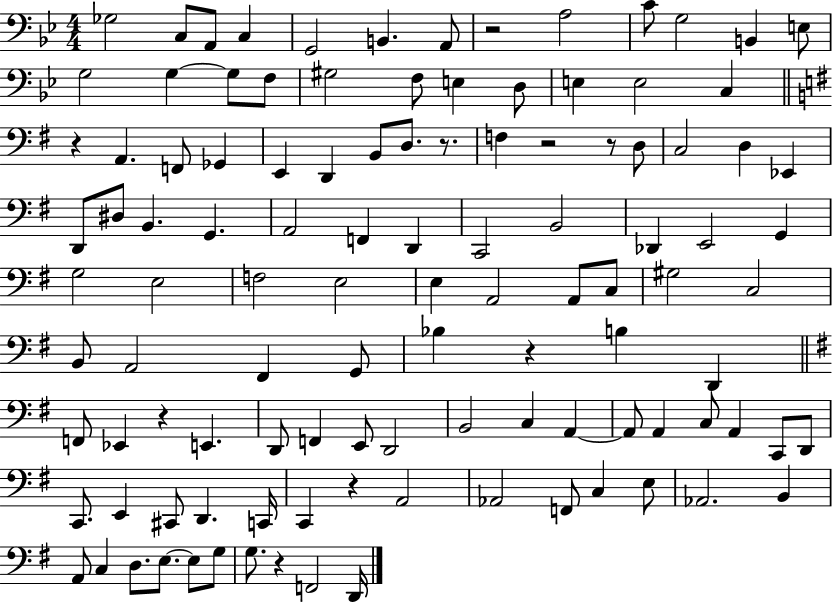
{
  \clef bass
  \numericTimeSignature
  \time 4/4
  \key bes \major
  ges2 c8 a,8 c4 | g,2 b,4. a,8 | r2 a2 | c'8 g2 b,4 e8 | \break g2 g4~ g8 f8 | gis2 f8 e4 d8 | e4 e2 c4 | \bar "||" \break \key e \minor r4 a,4. f,8 ges,4 | e,4 d,4 b,8 d8. r8. | f4 r2 r8 d8 | c2 d4 ees,4 | \break d,8 dis8 b,4. g,4. | a,2 f,4 d,4 | c,2 b,2 | des,4 e,2 g,4 | \break g2 e2 | f2 e2 | e4 a,2 a,8 c8 | gis2 c2 | \break b,8 a,2 fis,4 g,8 | bes4 r4 b4 d,4 | \bar "||" \break \key g \major f,8 ees,4 r4 e,4. | d,8 f,4 e,8 d,2 | b,2 c4 a,4~ | a,8 a,4 c8 a,4 c,8 d,8 | \break c,8. e,4 cis,8 d,4. c,16 | c,4 r4 a,2 | aes,2 f,8 c4 e8 | aes,2. b,4 | \break a,8 c4 d8. e8.~ e8 g8 | g8. r4 f,2 d,16 | \bar "|."
}